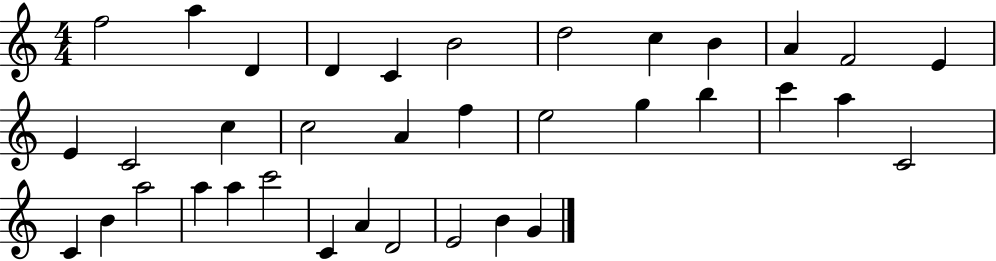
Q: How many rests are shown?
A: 0